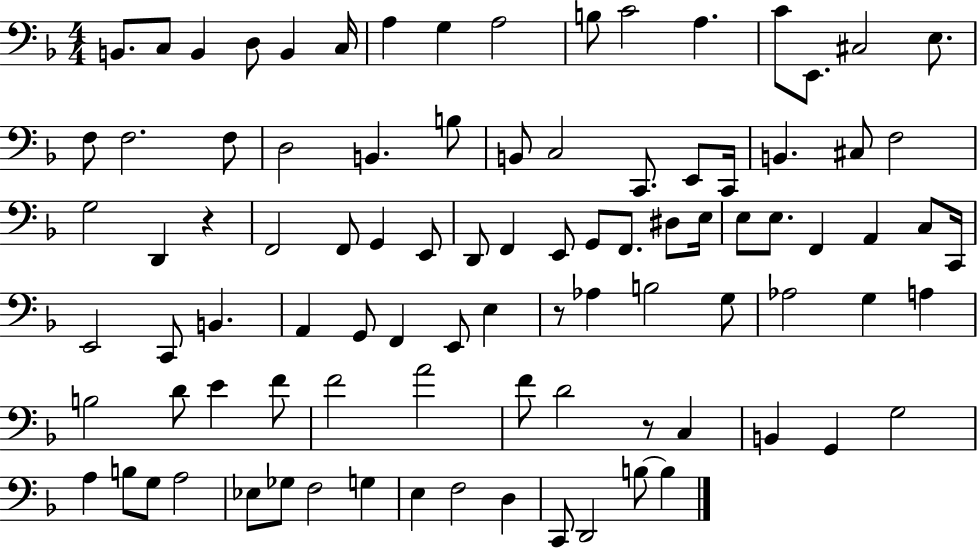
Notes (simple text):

B2/e. C3/e B2/q D3/e B2/q C3/s A3/q G3/q A3/h B3/e C4/h A3/q. C4/e E2/e. C#3/h E3/e. F3/e F3/h. F3/e D3/h B2/q. B3/e B2/e C3/h C2/e. E2/e C2/s B2/q. C#3/e F3/h G3/h D2/q R/q F2/h F2/e G2/q E2/e D2/e F2/q E2/e G2/e F2/e. D#3/e E3/s E3/e E3/e. F2/q A2/q C3/e C2/s E2/h C2/e B2/q. A2/q G2/e F2/q E2/e E3/q R/e Ab3/q B3/h G3/e Ab3/h G3/q A3/q B3/h D4/e E4/q F4/e F4/h A4/h F4/e D4/h R/e C3/q B2/q G2/q G3/h A3/q B3/e G3/e A3/h Eb3/e Gb3/e F3/h G3/q E3/q F3/h D3/q C2/e D2/h B3/e B3/q